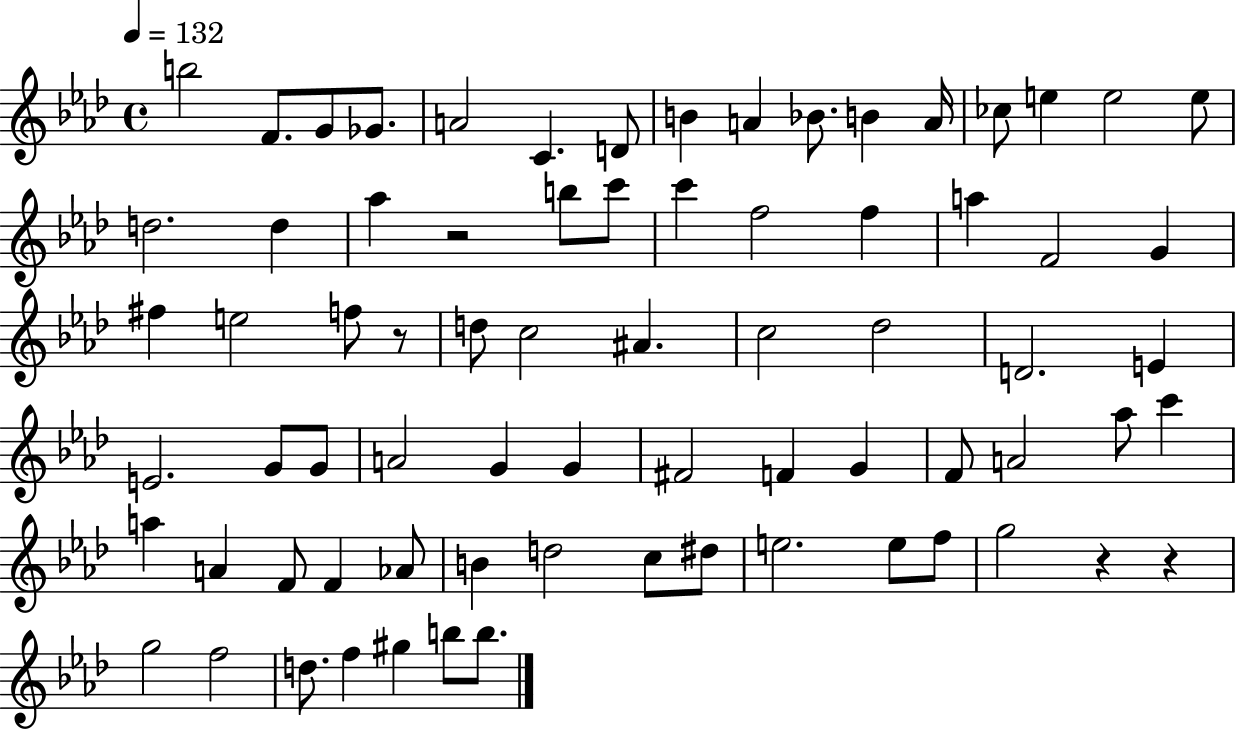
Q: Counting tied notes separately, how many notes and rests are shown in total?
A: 74